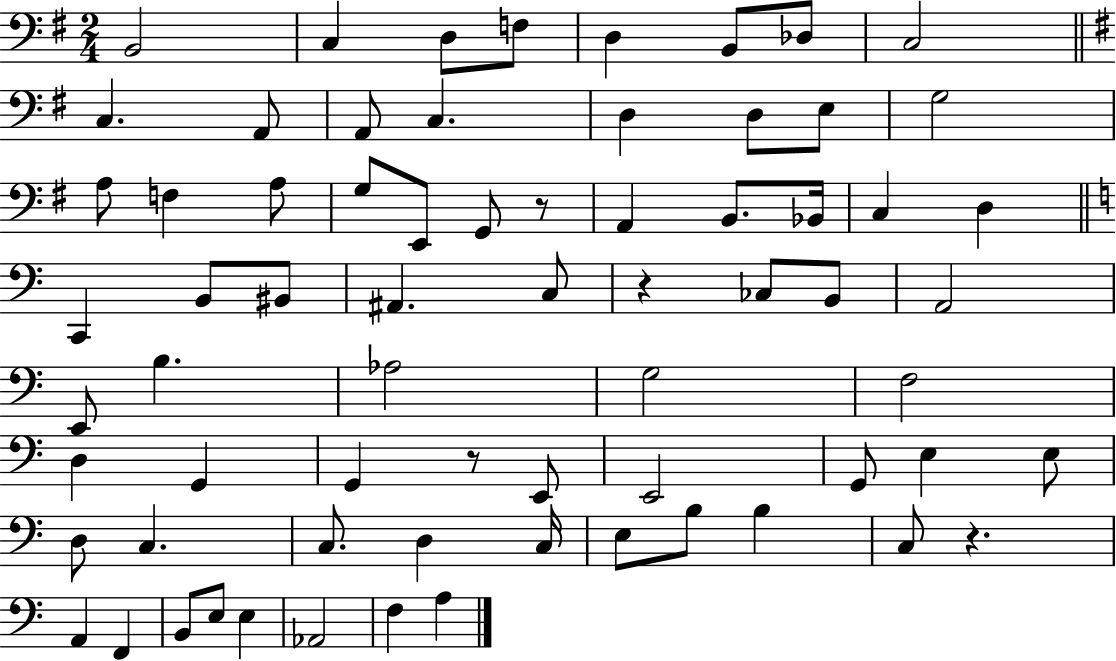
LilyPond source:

{
  \clef bass
  \numericTimeSignature
  \time 2/4
  \key g \major
  b,2 | c4 d8 f8 | d4 b,8 des8 | c2 | \break \bar "||" \break \key e \minor c4. a,8 | a,8 c4. | d4 d8 e8 | g2 | \break a8 f4 a8 | g8 e,8 g,8 r8 | a,4 b,8. bes,16 | c4 d4 | \break \bar "||" \break \key c \major c,4 b,8 bis,8 | ais,4. c8 | r4 ces8 b,8 | a,2 | \break e,8 b4. | aes2 | g2 | f2 | \break d4 g,4 | g,4 r8 e,8 | e,2 | g,8 e4 e8 | \break d8 c4. | c8. d4 c16 | e8 b8 b4 | c8 r4. | \break a,4 f,4 | b,8 e8 e4 | aes,2 | f4 a4 | \break \bar "|."
}